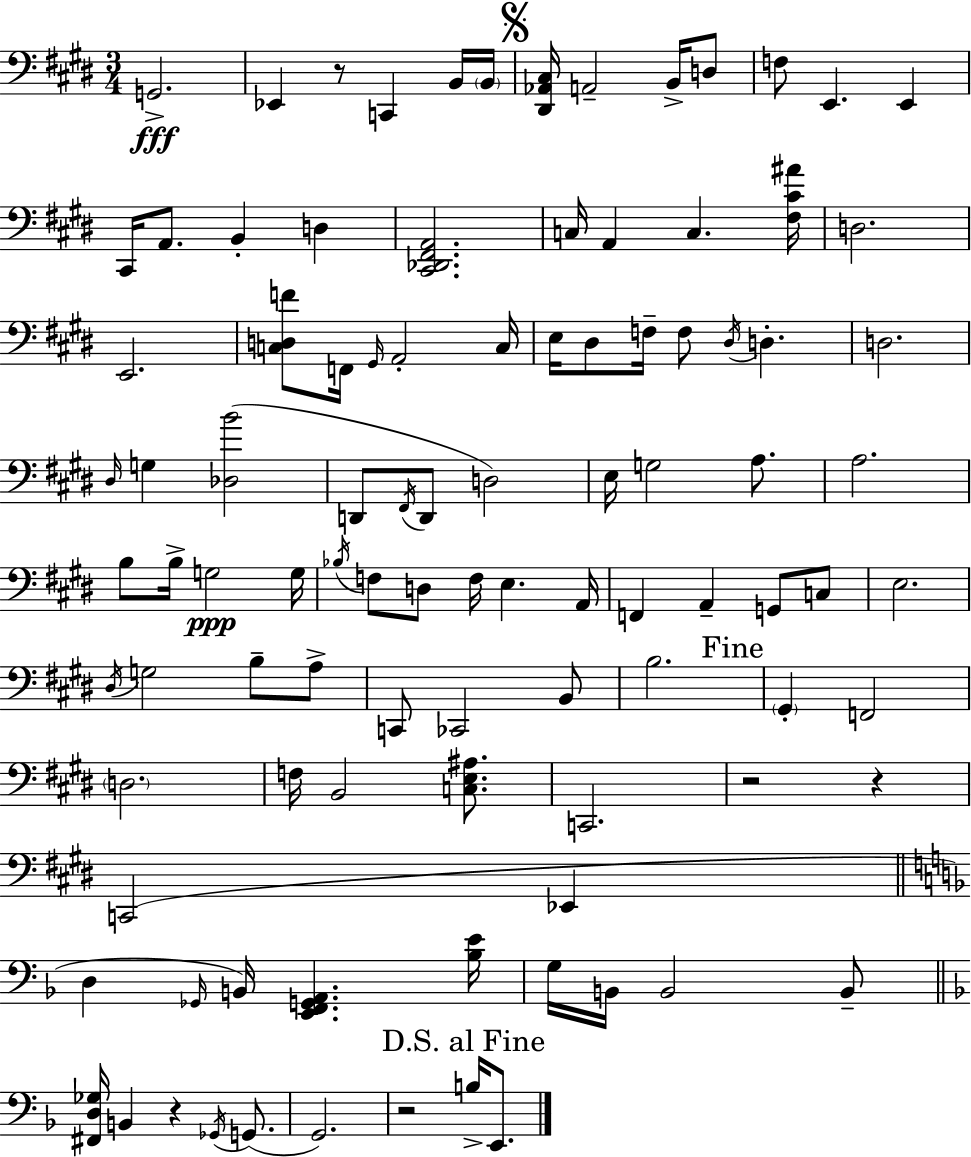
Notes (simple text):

G2/h. Eb2/q R/e C2/q B2/s B2/s [D#2,Ab2,C#3]/s A2/h B2/s D3/e F3/e E2/q. E2/q C#2/s A2/e. B2/q D3/q [C#2,Db2,F#2,A2]/h. C3/s A2/q C3/q. [F#3,C#4,A#4]/s D3/h. E2/h. [C3,D3,F4]/e F2/s {G#2/s} A2/h C3/s E3/s D#3/e F3/s F3/e {D#3/s} D3/q. D3/h. {D#3/s} G3/q [Db3,B4]/h D2/e {F#2/s} D2/e D3/h E3/s G3/h A3/e. A3/h. B3/e B3/s G3/h G3/s {Bb3/s} F3/e D3/e F3/s E3/q. A2/s F2/q A2/q G2/e C3/e E3/h. {D#3/s} G3/h B3/e A3/e C2/e Cb2/h B2/e B3/h. G#2/q F2/h D3/h. F3/s B2/h [C3,E3,A#3]/e. C2/h. R/h R/q C2/h Eb2/q D3/q {Gb2/s} B2/s [E2,F2,G2,A2]/q. [Bb3,E4]/s G3/s B2/s B2/h B2/e [F#2,D3,Gb3]/s B2/q R/q {Gb2/s} G2/e. G2/h. R/h B3/s E2/e.